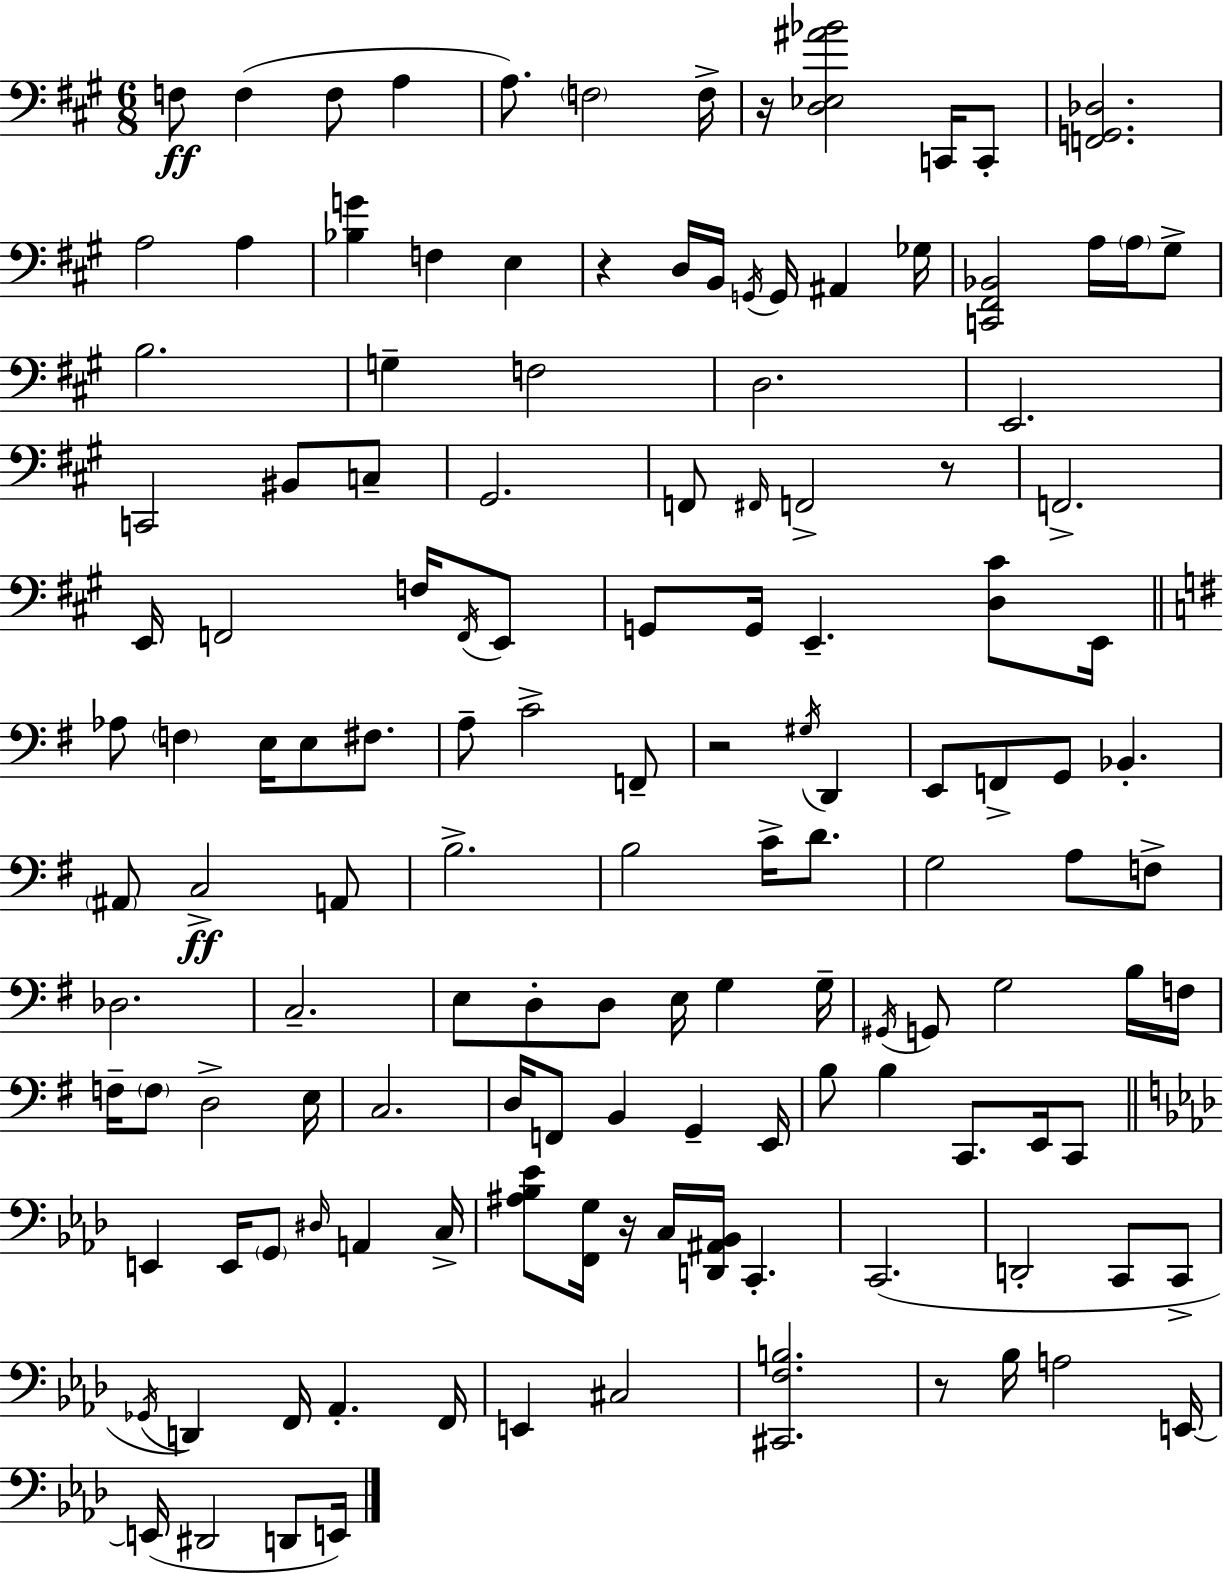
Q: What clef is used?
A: bass